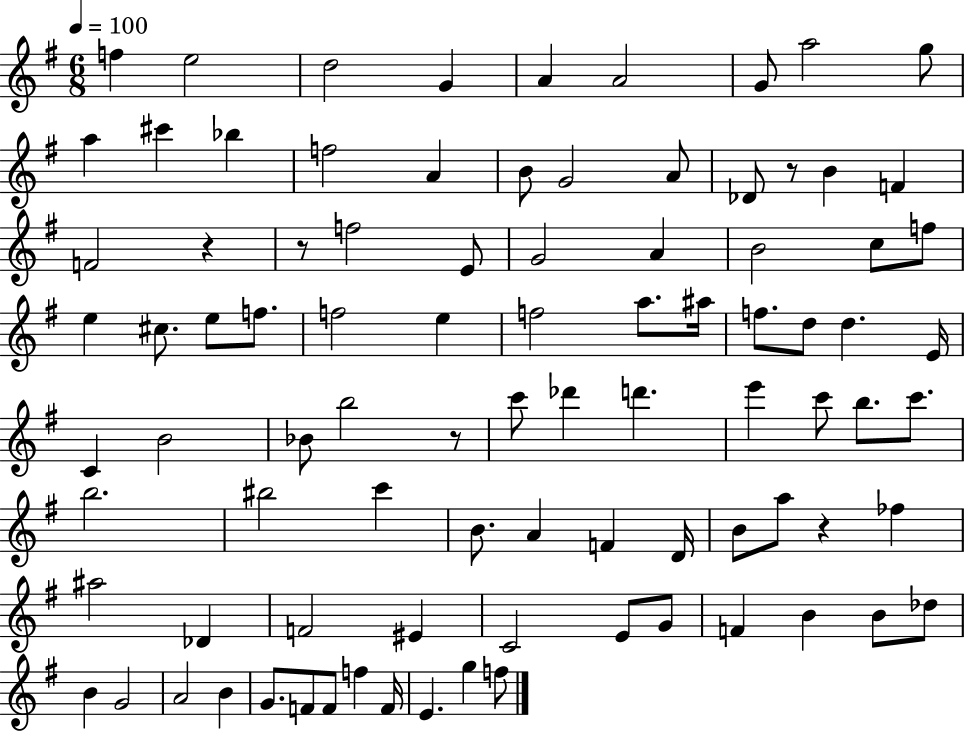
{
  \clef treble
  \numericTimeSignature
  \time 6/8
  \key g \major
  \tempo 4 = 100
  f''4 e''2 | d''2 g'4 | a'4 a'2 | g'8 a''2 g''8 | \break a''4 cis'''4 bes''4 | f''2 a'4 | b'8 g'2 a'8 | des'8 r8 b'4 f'4 | \break f'2 r4 | r8 f''2 e'8 | g'2 a'4 | b'2 c''8 f''8 | \break e''4 cis''8. e''8 f''8. | f''2 e''4 | f''2 a''8. ais''16 | f''8. d''8 d''4. e'16 | \break c'4 b'2 | bes'8 b''2 r8 | c'''8 des'''4 d'''4. | e'''4 c'''8 b''8. c'''8. | \break b''2. | bis''2 c'''4 | b'8. a'4 f'4 d'16 | b'8 a''8 r4 fes''4 | \break ais''2 des'4 | f'2 eis'4 | c'2 e'8 g'8 | f'4 b'4 b'8 des''8 | \break b'4 g'2 | a'2 b'4 | g'8. f'8 f'8 f''4 f'16 | e'4. g''4 f''8 | \break \bar "|."
}